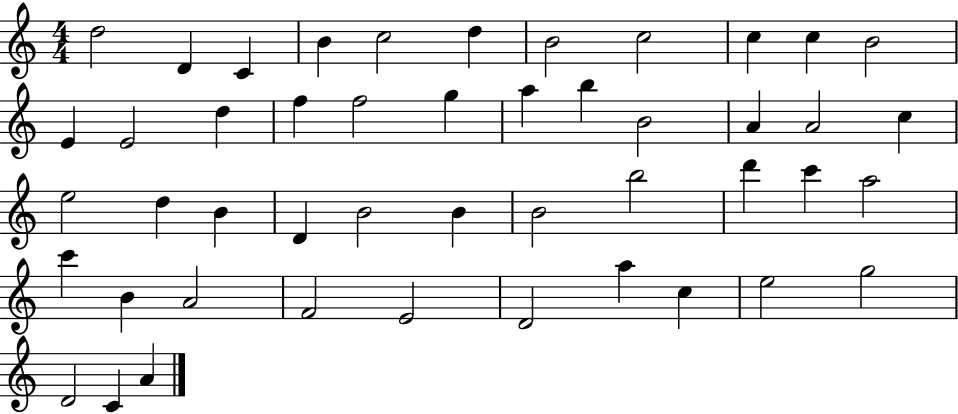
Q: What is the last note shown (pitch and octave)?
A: A4